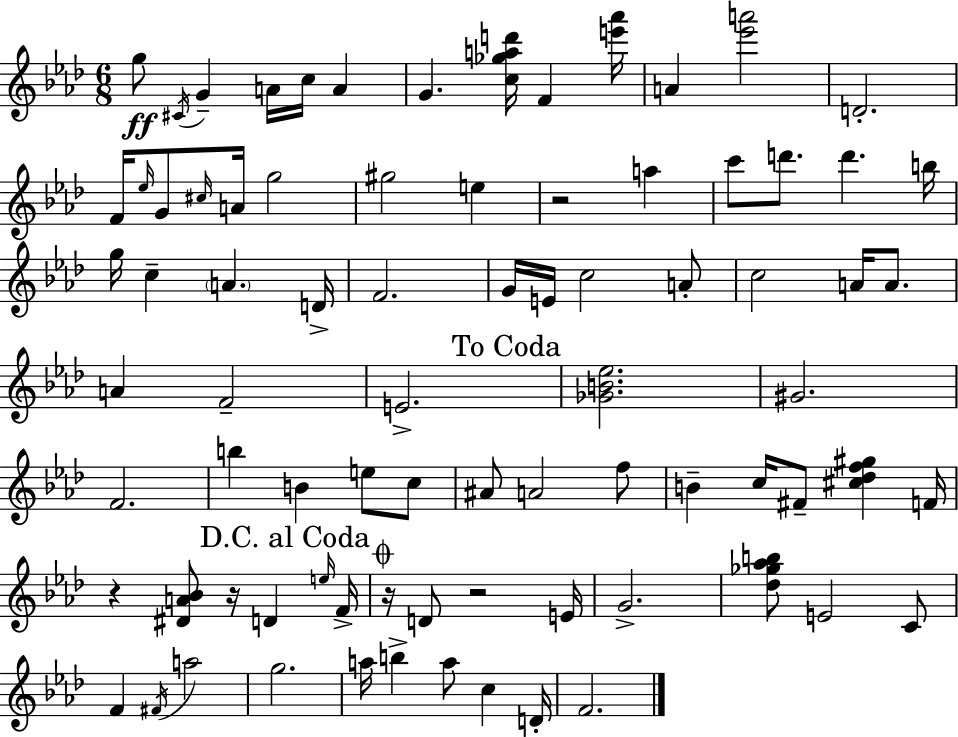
{
  \clef treble
  \numericTimeSignature
  \time 6/8
  \key f \minor
  g''8\ff \acciaccatura { cis'16 } g'4-- a'16 c''16 a'4 | g'4. <c'' ges'' a'' d'''>16 f'4 <e''' aes'''>16 | a'4 <ees''' a'''>2 | d'2.-. | \break f'16 \grace { ees''16 } g'8 \grace { cis''16 } a'16 g''2 | gis''2 e''4 | r2 a''4 | c'''8 d'''8. d'''4. b''16 | \break g''16 c''4-- \parenthesize a'4. d'16-> | f'2. | g'16 e'16 c''2 a'8-. | c''2 a'16 a'8. | \break a'4 f'2-- | e'2.-> | \once \override Score.RehearsalMark.break-visibility = #begin-of-line-invisible \once \override Score.RehearsalMark.self-alignment-X = #RIGHT \mark "To Coda" <ges' b' ees''>2. | gis'2. | \break f'2. | b''4 b'4 e''8 c''8 | ais'8 a'2 f''8 | b'4-- c''16 fis'8-- <cis'' des'' f'' gis''>4 f'16 | \break r4 <dis' a' bes'>8 r16 d'4 \grace { e''16 } f'16-> | \once \override Score.RehearsalMark.break-visibility = #begin-of-line-invisible \once \override Score.RehearsalMark.self-alignment-X = #RIGHT \mark "D.C. al Coda" <>^\markup { \musicglyph "scripts.coda" } r16 d'8 r2 e'16 | g'2.-> | <des'' ges'' aes'' b''>8 e'2 c'8 | \break f'4 \acciaccatura { fis'16 } a''2 | g''2. | a''16 b''4-> a''8 c''4 d'16-. | f'2. | \break \bar "|."
}